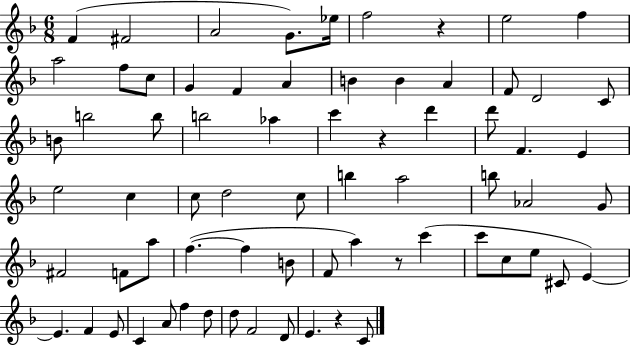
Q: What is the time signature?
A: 6/8